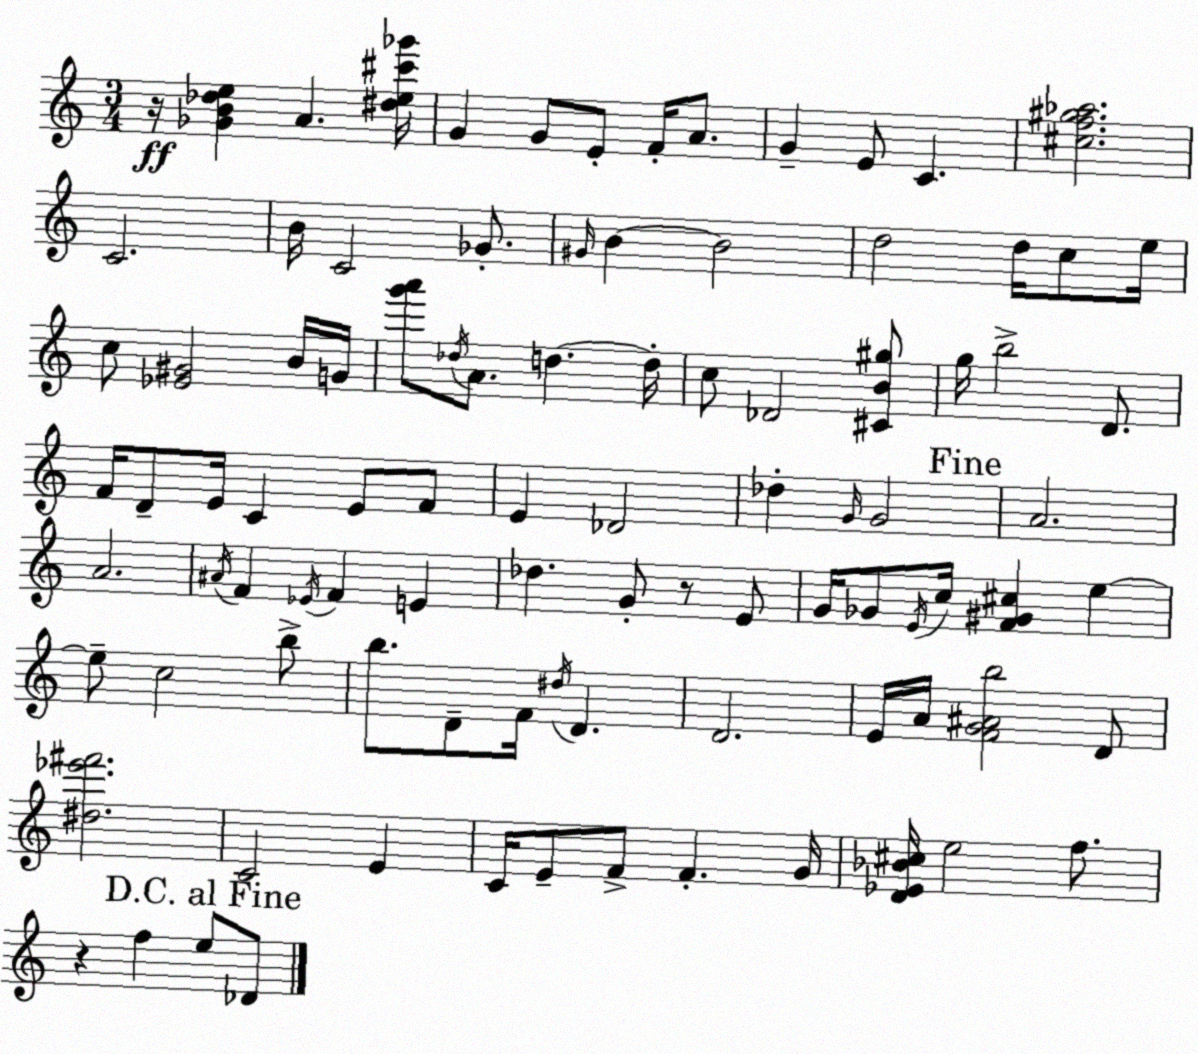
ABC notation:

X:1
T:
M:3/4
L:1/8
K:C
!ff!z/2 [_GB_de]2 A3 [^de^c'_g']/2 | G2 G .E .F/2 A3/2 | !tenuto!G2 E C3 | [^cf^g_a]6 |
C6 | B/2 C4 ._G3/2 | {^G/2} B2- B4 | d4 d/2 c e/2 |
c [_E^G]4 B/2 =G/2 | [g'a'] {/_d/2} A3/2 =d3- .=d/2 | c _D4 [^CB^g] | g/2 !accent!b4 D3/2 |
F/2 !tenuto!D E/2 C2 E F | E2 _D4 | ._d2 {G/2} G4 "^Fine"| A6 |
A6 | {/^A/2} F2 {/_E/2} F2 =E2 | _d3 .G z E | G/2 _G {/E/2} c/2 [F^G^c]2 e2- |
!tenuto!e c4 !accent!b | b3/2 !tenuto!D F/2 {/^d/2} =D3 | D6 | E/2 A/2 [FG^Ab]4 D |
[^d_e'^f']6 | C4 E2 | C/2 !tenuto!E !accent!F .F3 G/2 | [D_E_B^c]/2 =e4 f3/2 |
z2 f2 e _D "^D.C. al Fine"|]